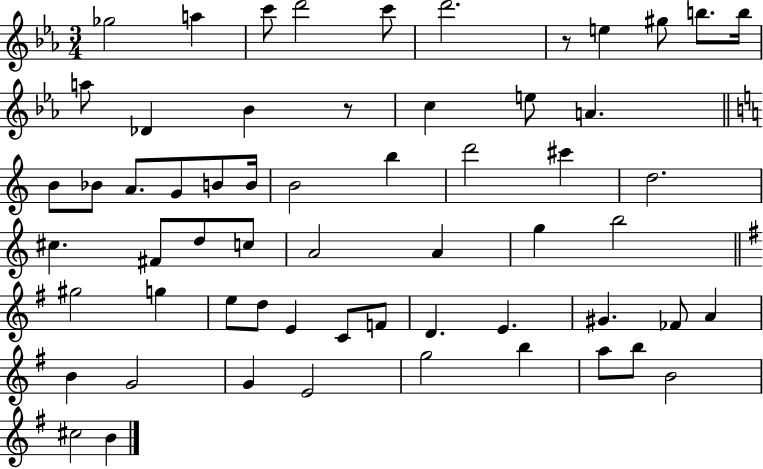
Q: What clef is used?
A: treble